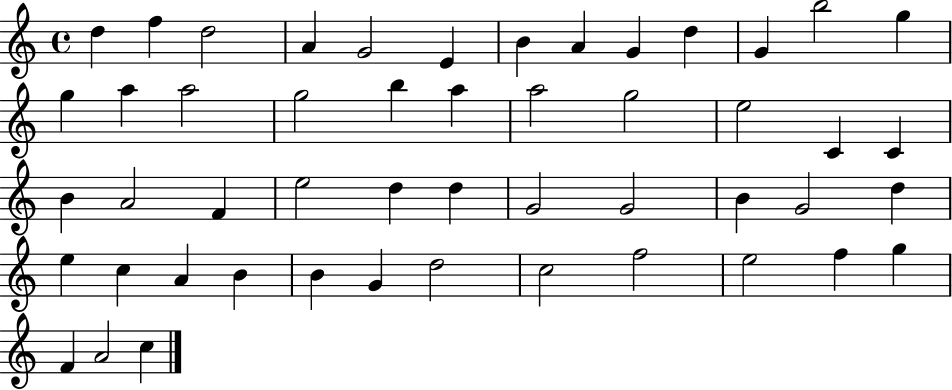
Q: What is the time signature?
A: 4/4